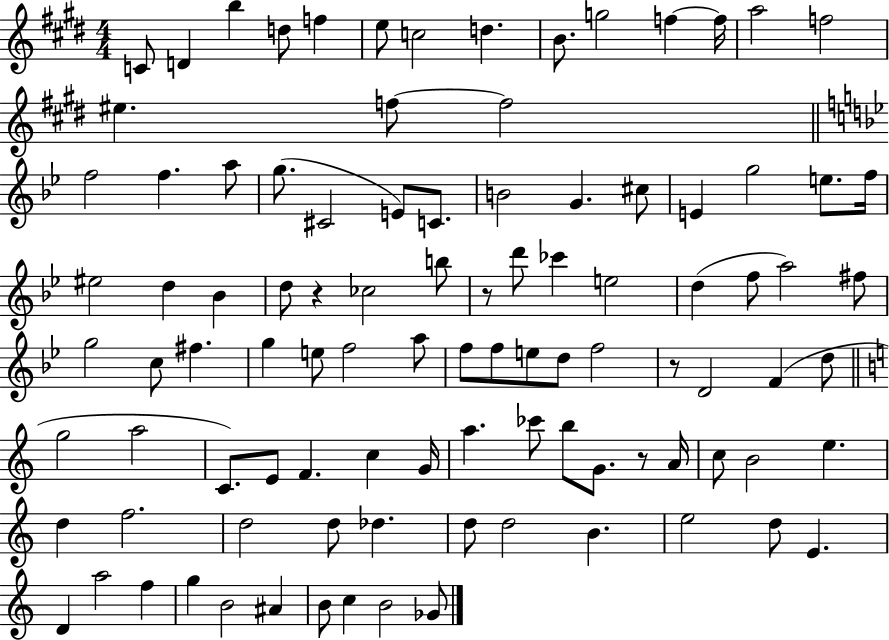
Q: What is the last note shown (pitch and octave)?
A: Gb4